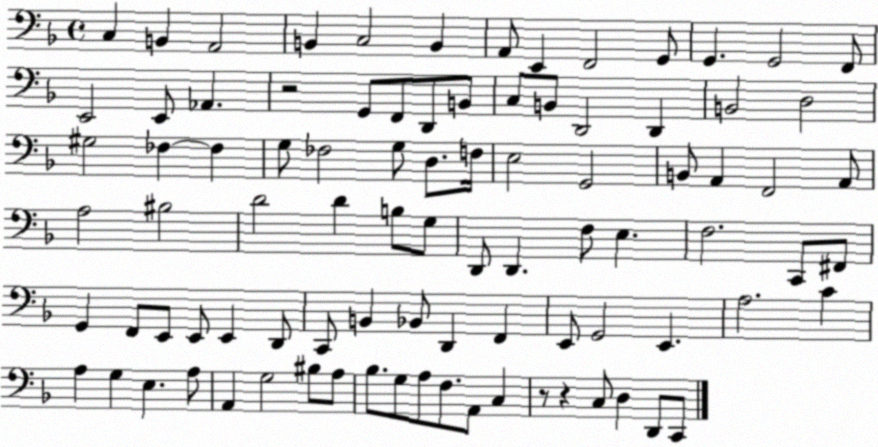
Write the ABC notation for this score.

X:1
T:
M:C
L:1/8
K:F clef=bass
C,2 =B,,2 A,,4 | =B,,2 C,4 =B,,2 | A,, E,,2 F,,4 G,, | G,,3 G,,4 F,, |
E,,4 E,, _A,,3 | z4 G,, F,, D,, =B,, | C, =B,, D,,4 D,,2 | =B,,4 D,4 |
^G,4 _F,2- _F,2 | G, _F,4 G, D,3/2 =F,/2 | E,4 G,,4 | =B,, A,,2 F,,4 A,, |
A,4 ^B,4 | D4 D2 =B, G, | D,, D,,3 F, E,3 | F,6 C,, ^F,, |
G,,2 F,, E,, E,, E,,2 D,, | C,, =B,,2 _B,, D,,2 F,,2 | E,, G,,4 E,,3 | A,6 C2 |
A,2 G,2 E,3 A, | A,,2 G,4 ^B, A, | B,3/2 G, A, F,3/2 A,, C,2 | z z2 C, D,2 D,, C,, |]